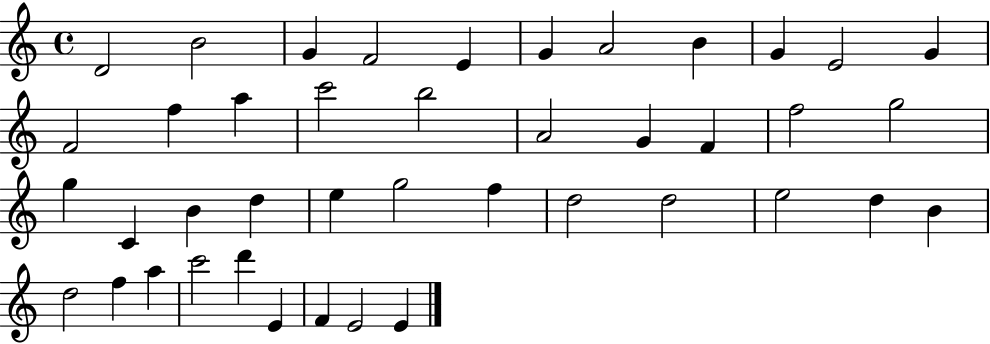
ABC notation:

X:1
T:
M:C
L:1/8
K:C
D4 B4 | G2 F4 E2 | G2 A4 B2 | G2 E4 G2 |
F4 f2 a2 | c'4 b4 | A4 G2 F2 | f4 g4 |
g2 C2 B2 d2 | e2 g4 f2 | d4 d4 | e4 d2 B2 |
d4 f2 a2 | c'4 d'2 E2 | F2 E4 E2 |]